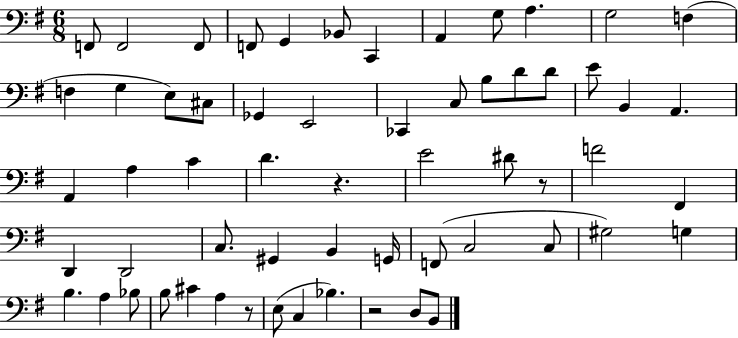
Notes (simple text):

F2/e F2/h F2/e F2/e G2/q Bb2/e C2/q A2/q G3/e A3/q. G3/h F3/q F3/q G3/q E3/e C#3/e Gb2/q E2/h Cb2/q C3/e B3/e D4/e D4/e E4/e B2/q A2/q. A2/q A3/q C4/q D4/q. R/q. E4/h D#4/e R/e F4/h F#2/q D2/q D2/h C3/e. G#2/q B2/q G2/s F2/e C3/h C3/e G#3/h G3/q B3/q. A3/q Bb3/e B3/e C#4/q A3/q R/e E3/e C3/q Bb3/q. R/h D3/e B2/e